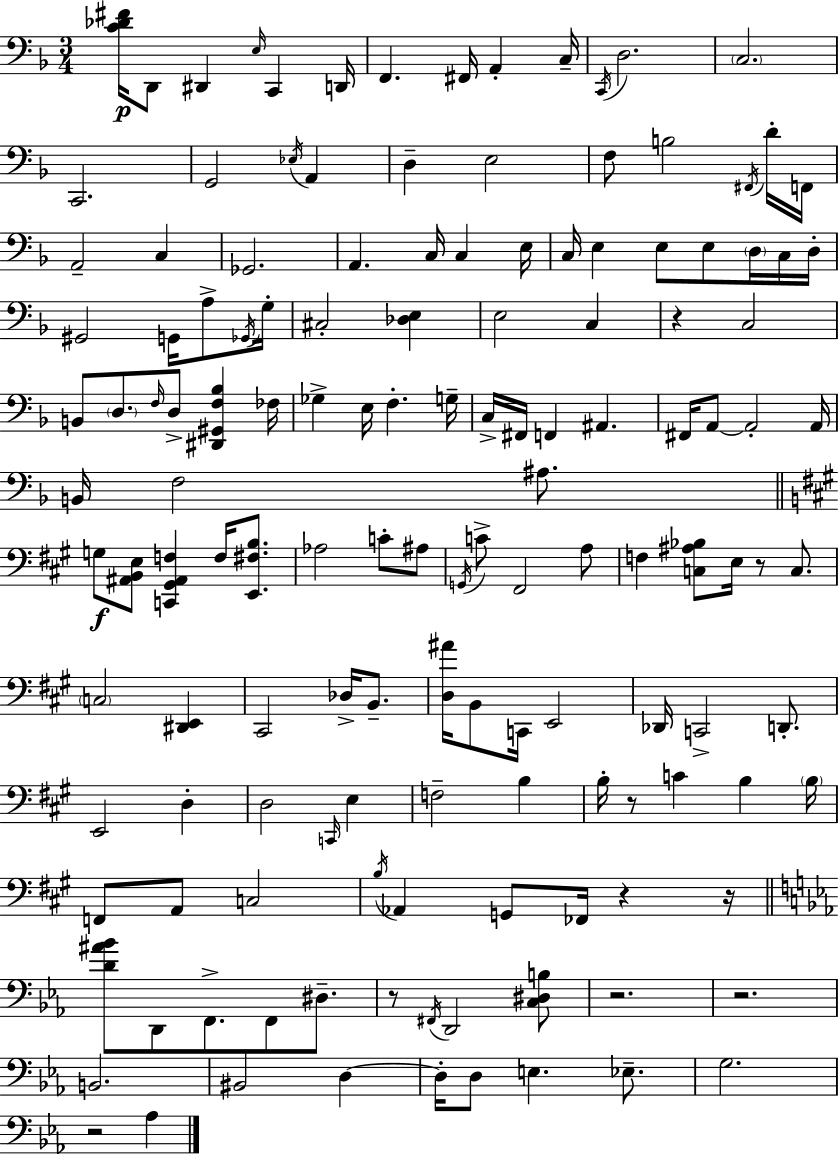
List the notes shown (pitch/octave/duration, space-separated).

[C4,Db4,F#4]/s D2/e D#2/q {E3/s} C2/q D2/s F2/q. F#2/s A2/q C3/s {C2/s} D3/h. C3/h. C2/h. G2/h {Eb3/s} A2/q D3/q E3/h F3/e B3/h {F#2/s} D4/s F2/s A2/h C3/q Gb2/h. A2/q. C3/s C3/q E3/s C3/s E3/q E3/e E3/e D3/s C3/s D3/s G#2/h G2/s A3/e {Gb2/s} G3/s C#3/h [Db3,E3]/q E3/h C3/q R/q C3/h B2/e D3/e. {F3/s} D3/e [D#2,G#2,F3,Bb3]/q Fb3/s Gb3/q E3/s F3/q. G3/s C3/s F#2/s F2/q A#2/q. F#2/s A2/e A2/h A2/s B2/s F3/h A#3/e. G3/e [A#2,B2,E3]/e [C2,G#2,A#2,F3]/q F3/s [E2,F#3,B3]/e. Ab3/h C4/e A#3/e {G2/s} C4/e F#2/h A3/e F3/q [C3,A#3,Bb3]/e E3/s R/e C3/e. C3/h [D#2,E2]/q C#2/h Db3/s B2/e. [D3,A#4]/s B2/e C2/s E2/h Db2/s C2/h D2/e. E2/h D3/q D3/h {C2/s} E3/q F3/h B3/q B3/s R/e C4/q B3/q B3/s F2/e A2/e C3/h {B3/s} Ab2/q G2/e Fb2/s R/q R/s [D4,A#4,Bb4]/e D2/e F2/e. F2/e D#3/e. R/e {F#2/s} D2/h [C3,D#3,B3]/e R/h. R/h. B2/h. B#2/h D3/q D3/s D3/e E3/q. Eb3/e. G3/h. R/h Ab3/q